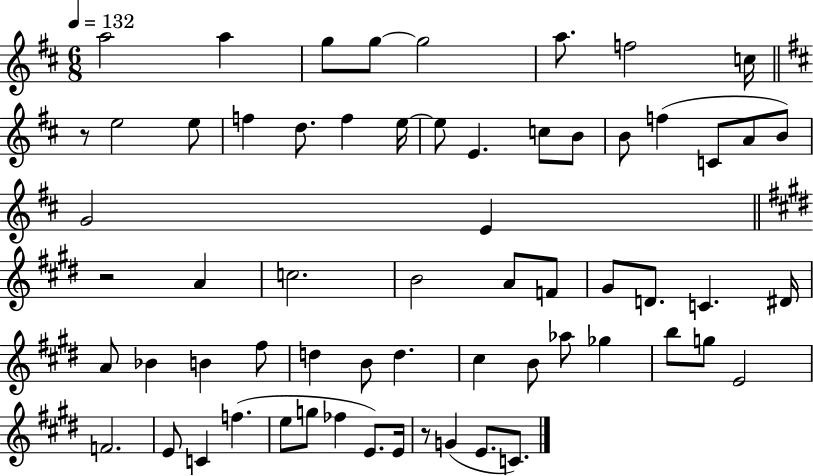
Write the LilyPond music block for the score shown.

{
  \clef treble
  \numericTimeSignature
  \time 6/8
  \key d \major
  \tempo 4 = 132
  a''2 a''4 | g''8 g''8~ g''2 | a''8. f''2 c''16 | \bar "||" \break \key b \minor r8 e''2 e''8 | f''4 d''8. f''4 e''16~ | e''8 e'4. c''8 b'8 | b'8 f''4( c'8 a'8 b'8) | \break g'2 e'4 | \bar "||" \break \key e \major r2 a'4 | c''2. | b'2 a'8 f'8 | gis'8 d'8. c'4. dis'16 | \break a'8 bes'4 b'4 fis''8 | d''4 b'8 d''4. | cis''4 b'8 aes''8 ges''4 | b''8 g''8 e'2 | \break f'2. | e'8 c'4 f''4.( | e''8 g''8 fes''4 e'8.) e'16 | r8 g'4( e'8. c'8.) | \break \bar "|."
}